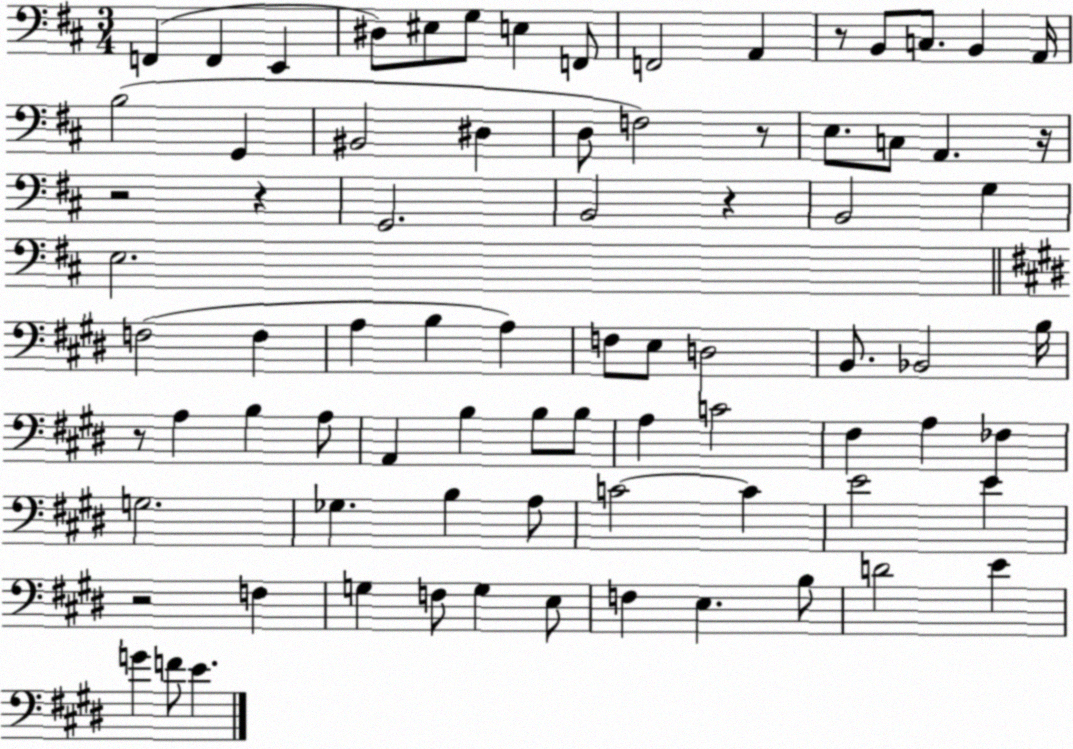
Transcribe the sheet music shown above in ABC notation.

X:1
T:
M:3/4
L:1/8
K:D clef=bass
(=F,,2 =F,,2 E,,2 | ^D,) ^E, G, =E,2 =F,, | =F,,4 A,,2 | z B,, =C,3/2 B,,2 A,,/2 |
(B,4 G,,2 | ^B,,4 ^D,2 | D, =F,4) z | E,3/2 =C, A,,3 z/2 |
z4 z2 | G,,6 | B,,4 z2 | B,,4 G,2 |
E,6 ||
K:E clef=bass
(=F,4 =F,2 | A,2 B,2 A,2) | =F, E, =D,4 | B,,3/2 _B,,4 =B,/2 |
z A,2 B,2 A, | A,,2 B,2 B, B, | A,2 =C4 | F,2 A,2 _F,2 |
=G,6 | _G,3 B,2 A, | =C4- =C2 | E4 E2 |
z4 =F,2 | =G,2 =F, =G,2 E, | =F,2 E,3 B, | =D4 E2 |
=G2 =F E3 |]